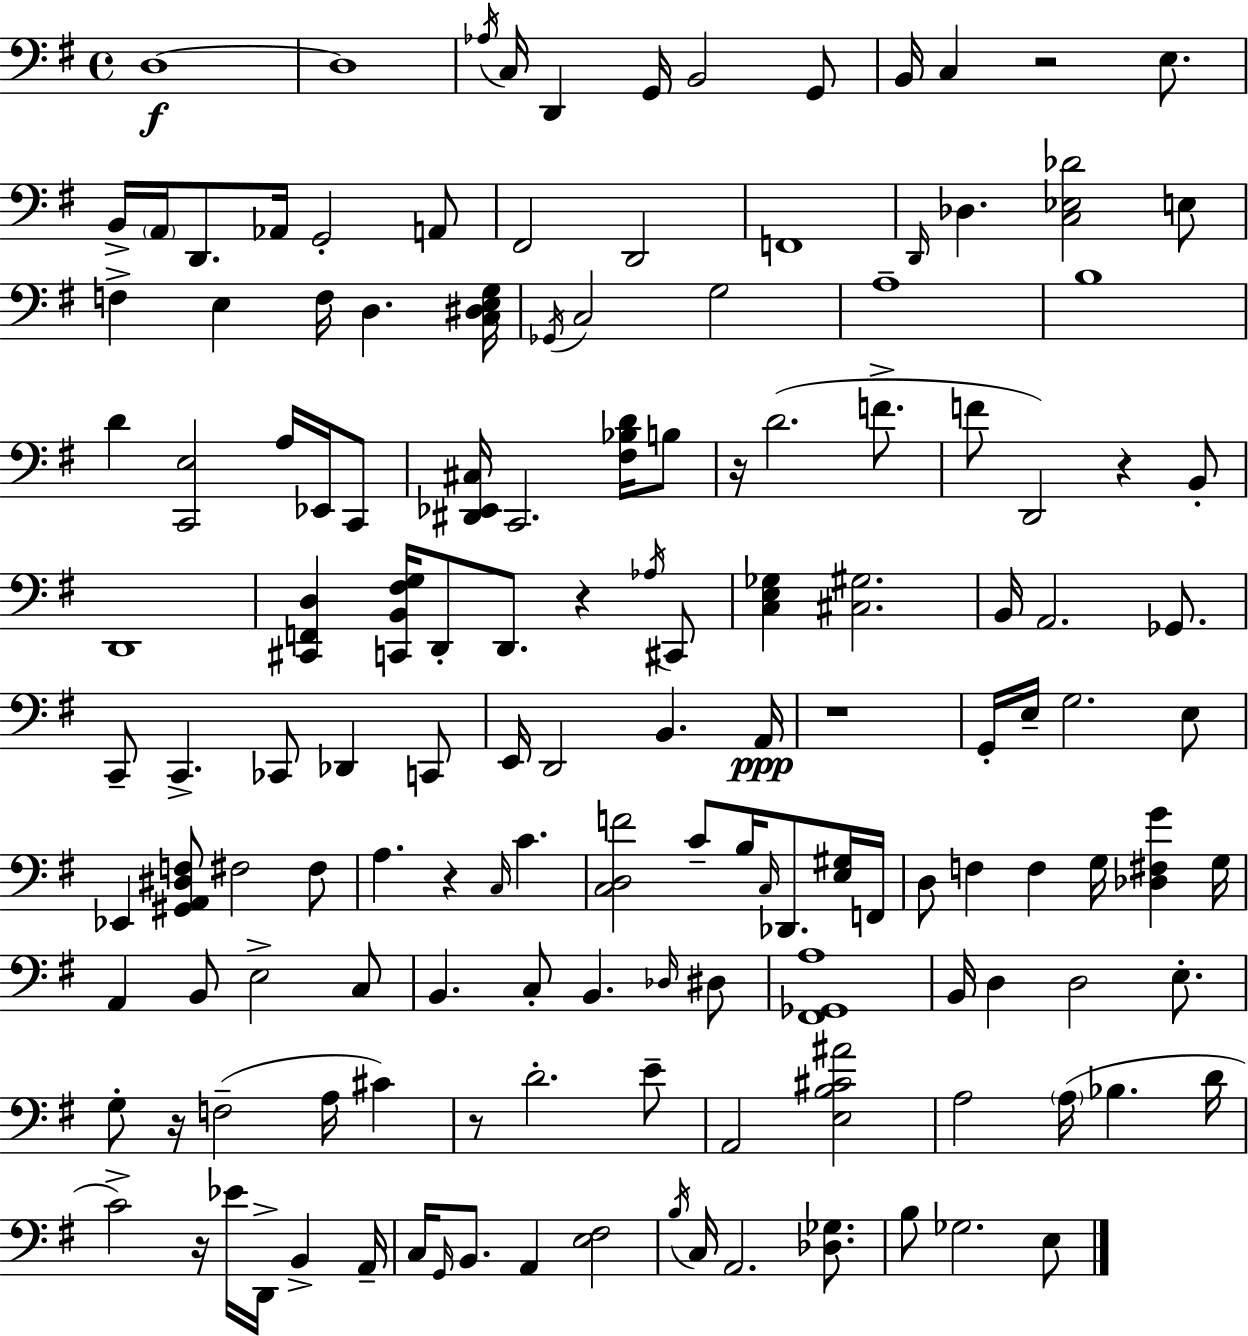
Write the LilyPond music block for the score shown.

{
  \clef bass
  \time 4/4
  \defaultTimeSignature
  \key e \minor
  d1~\f | d1 | \acciaccatura { aes16 } c16 d,4 g,16 b,2 g,8 | b,16 c4 r2 e8. | \break b,16-> \parenthesize a,16 d,8. aes,16 g,2-. a,8 | fis,2 d,2 | f,1 | \grace { d,16 } des4. <c ees des'>2 e8 | \break f4-> e4 f16 d4. <c dis e g>16 | \acciaccatura { ges,16 } c2 g2 | a1-- | b1 | \break d'4 <c, e>2 a16 ees,16 c,8 | <dis, ees, cis>16 c,2. <fis bes d'>16 b8 | r16 d'2.( f'8.-> | f'8 d,2) r4 b,8-. | \break d,1 | <cis, f, d>4 <c, b, fis g>16 d,8-. d,8. r4 \acciaccatura { aes16 } cis,8 | <c e ges>4 <cis gis>2. | b,16 a,2. ges,8. | \break c,8-- c,4.-> ces,8 des,4 c,8 | e,16 d,2 b,4. a,16\ppp | r1 | g,16-. e16-- g2. e8 | \break ees,4 <gis, a, dis f>8 fis2 fis8 | a4. r4 \grace { c16 } c'4. | <c d f'>2 c'8-- b16 \grace { c16 } des,8. <e gis>16 f,16 | d8 f4 f4 g16 <des fis g'>4 g16 | \break a,4 b,8 e2-> c8 | b,4. c8-. b,4. \grace { des16 } dis8 | <fis, ges, a>1 | b,16 d4 d2 e8.-. | \break g8-. r16 f2--( a16 cis'4) | r8 d'2.-. e'8-- | a,2 <e b cis' ais'>2 | a2 \parenthesize a16( bes4. d'16 | \break c'2->) r16 ees'16 d,16-> b,4-> a,16-- | c16 \grace { g,16 } b,8. a,4 <e fis>2 | \acciaccatura { b16 } c16 a,2. <des ges>8. | b8 ges2. e8 | \break \bar "|."
}